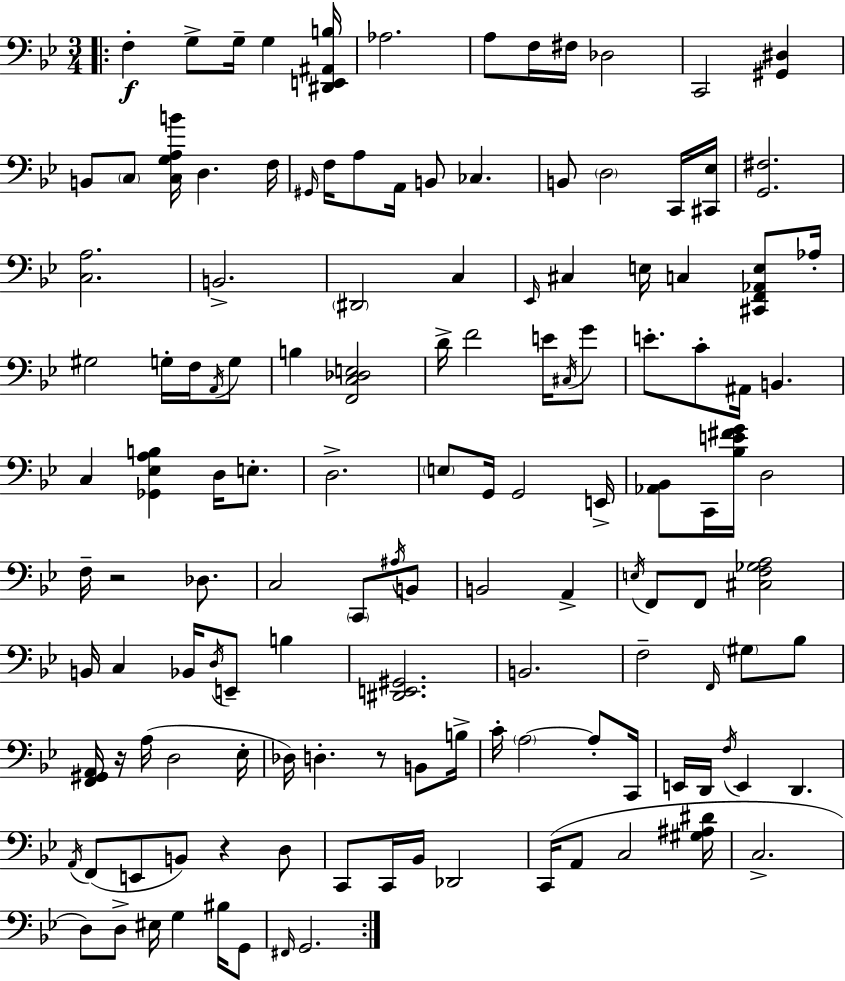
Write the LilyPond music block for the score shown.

{
  \clef bass
  \numericTimeSignature
  \time 3/4
  \key g \minor
  \repeat volta 2 { \bar ".|:" f4-.\f g8-> g16-- g4 <dis, e, ais, b>16 | aes2. | a8 f16 fis16 des2 | c,2 <gis, dis>4 | \break b,8 \parenthesize c8 <c g a b'>16 d4. f16 | \grace { gis,16 } f16 a8 a,16 b,8 ces4. | b,8 \parenthesize d2 c,16 <cis, ees>16 | <g, fis>2. | \break <c a>2. | b,2.-> | \parenthesize dis,2 c4 | \grace { ees,16 } cis4 e16 c4 <cis, f, aes, e>8 aes16-. | \break gis2 g16-. f16 \acciaccatura { a,16 } g8 | b4 <f, c des e>2 | d'16-> f'2 e'16 \acciaccatura { cis16 } g'8 | e'8.-. c'8-. ais,16 b,4. | \break c4 <ges, ees a b>4 d16 e8.-. | d2.-> | \parenthesize e8 g,16 g,2 e,16-> | <aes, bes,>8 c,16 <bes e' fis' g'>16 d2 | \break f16-- r2 des8. | c2 \parenthesize c,8 \acciaccatura { ais16 } b,8 | b,2 a,4-> | \acciaccatura { e16 } f,8 f,8 <cis f ges a>2 | \break b,16 c4 bes,16 \acciaccatura { d16 } e,8-- b4 | <dis, e, gis,>2. | b,2. | f2-- \grace { f,16 } \parenthesize gis8 bes8 | \break <f, gis, a,>16 r16 a16( d2 ees16-. | des16) d4.-. r8 b,8 b16-> | c'16-. \parenthesize a2~ a8-. c,16 | e,16 d,16 \acciaccatura { f16 } e,4 d,4. | \break \acciaccatura { a,16 }( f,8 e,8 b,8) r4 d8 | c,8 c,16 bes,16 des,2 | c,16( a,8 c2 <gis ais dis'>16 | c2.-> | \break d8) d8-> eis16 g4 bis16 g,8 | \grace { fis,16 } g,2. | }
}